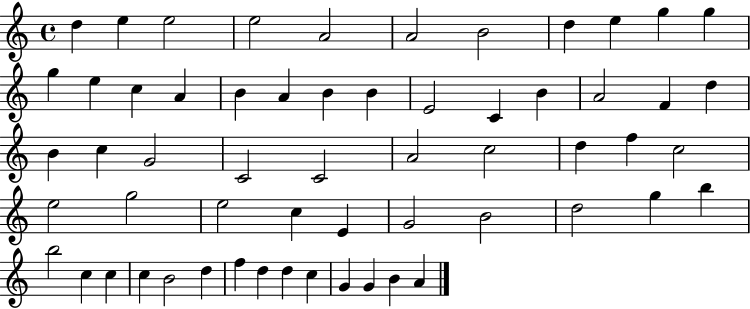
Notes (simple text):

D5/q E5/q E5/h E5/h A4/h A4/h B4/h D5/q E5/q G5/q G5/q G5/q E5/q C5/q A4/q B4/q A4/q B4/q B4/q E4/h C4/q B4/q A4/h F4/q D5/q B4/q C5/q G4/h C4/h C4/h A4/h C5/h D5/q F5/q C5/h E5/h G5/h E5/h C5/q E4/q G4/h B4/h D5/h G5/q B5/q B5/h C5/q C5/q C5/q B4/h D5/q F5/q D5/q D5/q C5/q G4/q G4/q B4/q A4/q